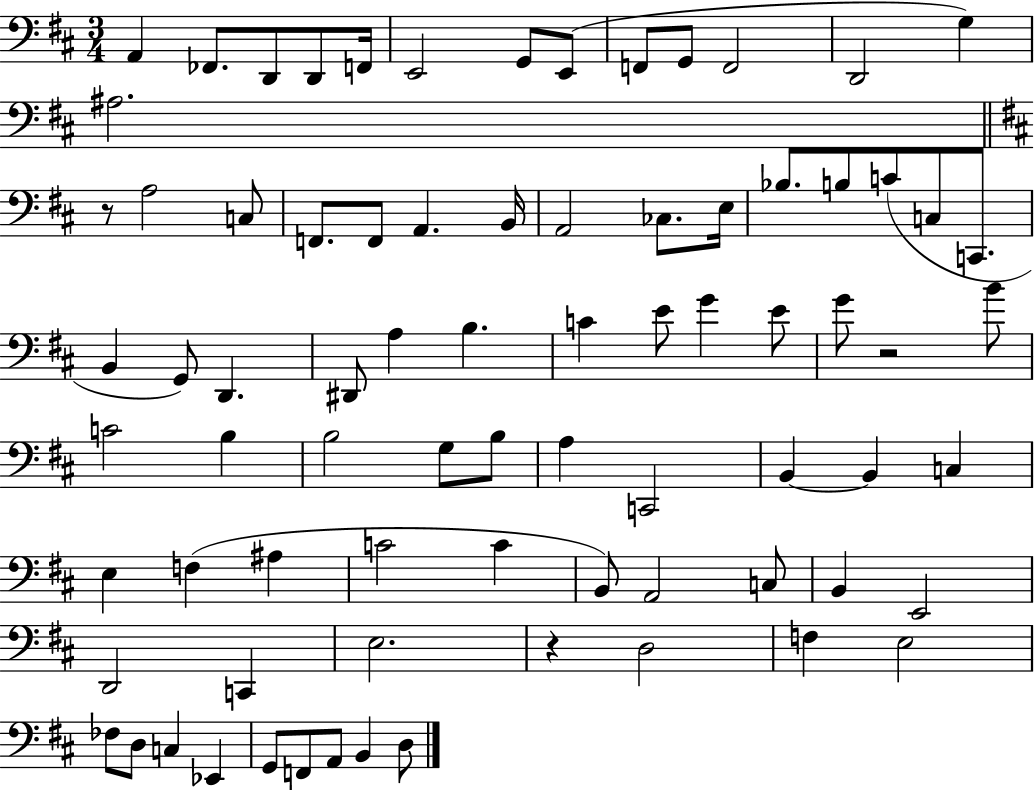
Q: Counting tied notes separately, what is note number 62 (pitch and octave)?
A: C2